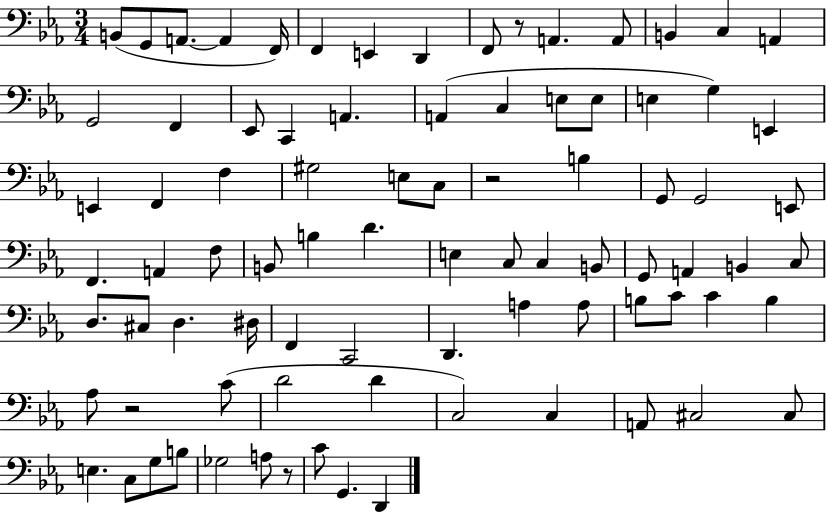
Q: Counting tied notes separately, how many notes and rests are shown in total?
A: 85